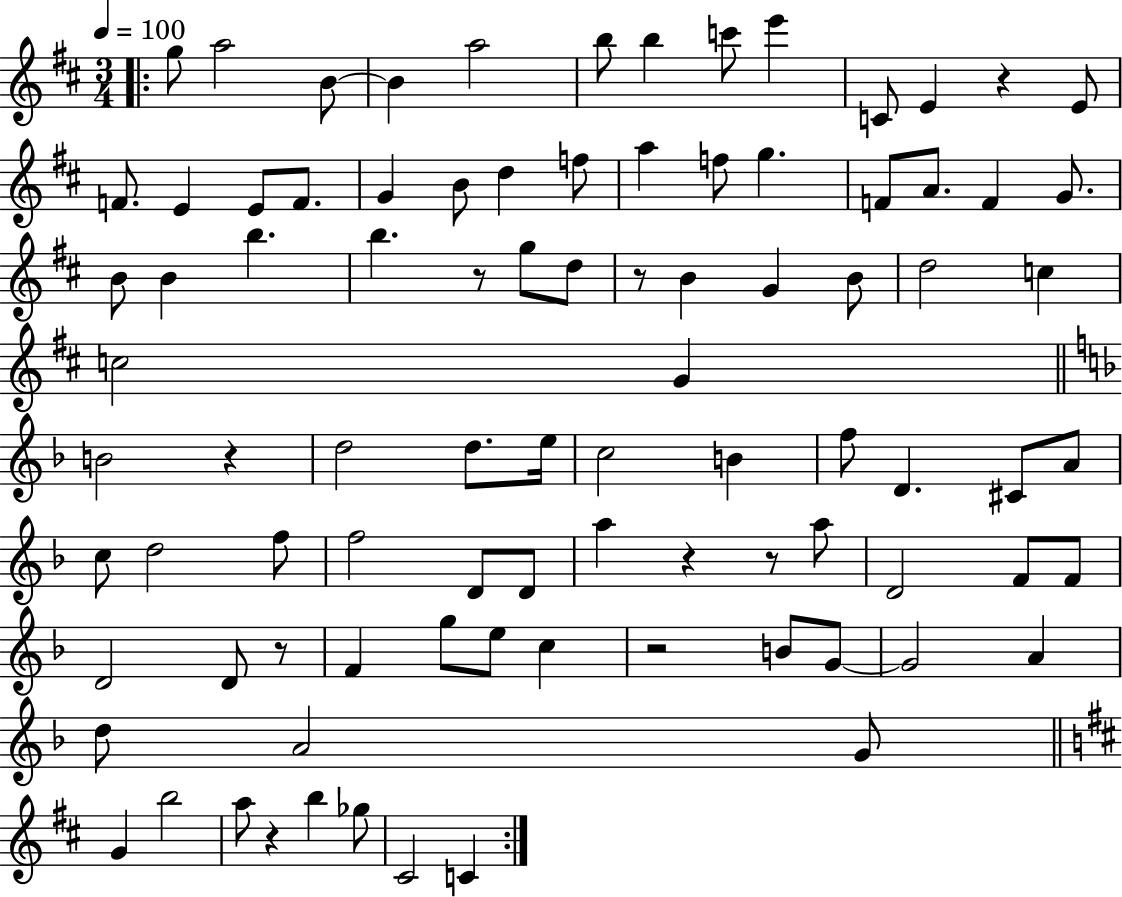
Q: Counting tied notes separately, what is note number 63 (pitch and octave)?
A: D4